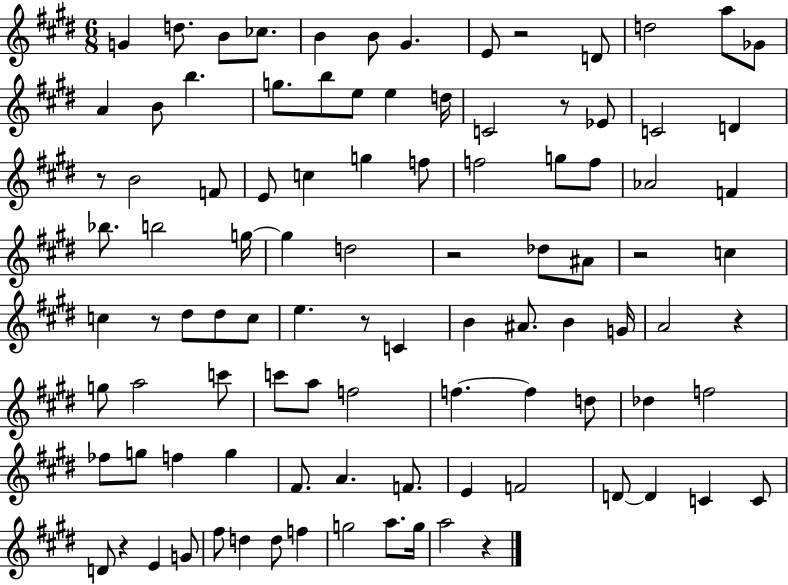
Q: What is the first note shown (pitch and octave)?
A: G4